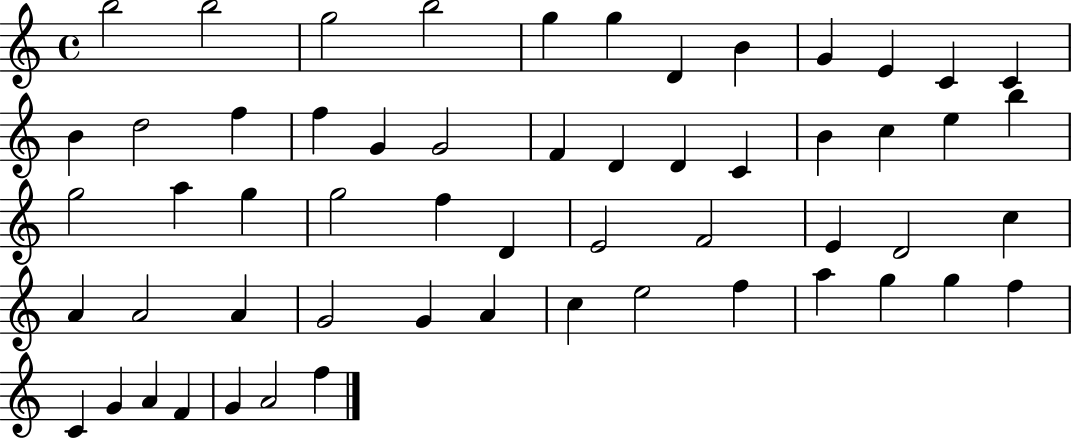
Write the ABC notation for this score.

X:1
T:
M:C
L:1/8
K:C
b4 b4 | g4 b4 | g2 g2 D2 B2 | G2 E2 C2 C2 |
B2 d4 f2 | f2 G2 G4 | F2 D2 D2 C2 | B2 c2 e2 b2 |
g4 a2 g2 | g4 f2 D2 | E4 F4 | E2 D4 c2 |
A2 A4 A2 | G4 G2 A2 | c2 e4 f2 | a2 g2 g2 f2 |
C2 G2 A2 F2 | G2 A4 f2 |]